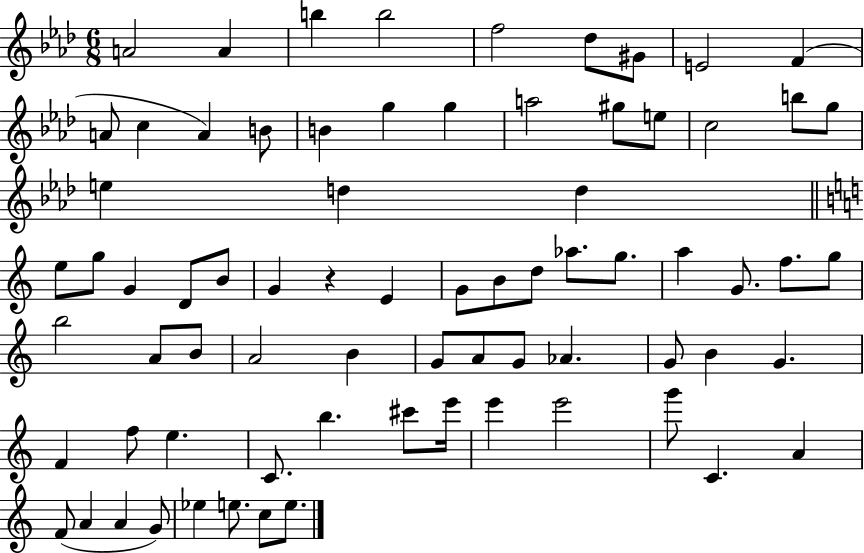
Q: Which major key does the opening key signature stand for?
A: Ab major